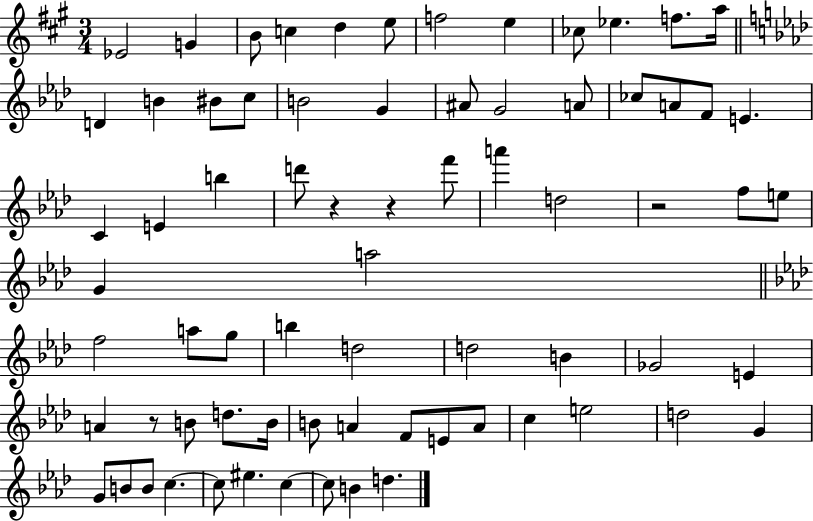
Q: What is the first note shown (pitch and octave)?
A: Eb4